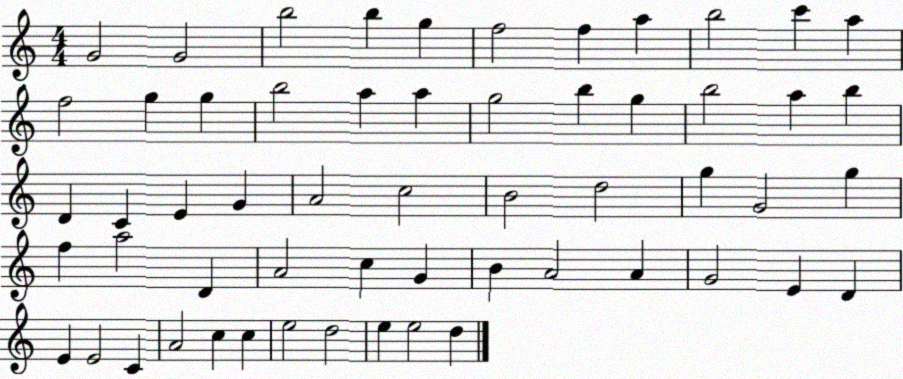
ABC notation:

X:1
T:
M:4/4
L:1/8
K:C
G4 G4 | b4 b2 g2 | f4 f2 a2 | b4 c'2 a2 |
f4 g2 g2 | b4 a2 a2 | g4 b2 g2 | b4 a2 b2 |
D2 C2 E2 G2 | A4 c4 | B4 d4 | g2 G4 g2 |
f2 a4 D2 | A4 c2 G2 | B2 A4 A2 | G4 E2 D2 |
E2 E4 C2 | A4 c2 c2 | e4 d4 | e2 e4 d2 |]